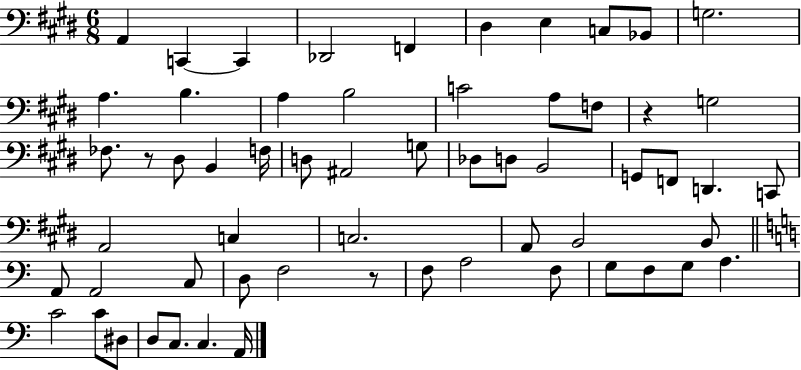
X:1
T:
M:6/8
L:1/8
K:E clef=bass
A,,2 =C,,2- =C,,2 | _D,,4 =F,,2 | D,2 E,2 =C, _B,, | =G,6 |
A,3 B,3 | A,2 B,4 | =C4 A, =F, | z2 =G,4 |
_F,3/2 z D, B,,2 =F,/2 | =D, ^A,,4 =G, | _D, =D, B,,4 | =G,, =F,, =D,,3 =C,, |
A,,4 =C,2 | =C,6 | A,, B,,4 B,, ||
K:C clef=bass
A,, A,,4 C, | D, F,4 z | F, A,4 F, | G, F, G, A,3 |
C4 C ^D, | D, C,3/2 C,3 A,,/2 |]